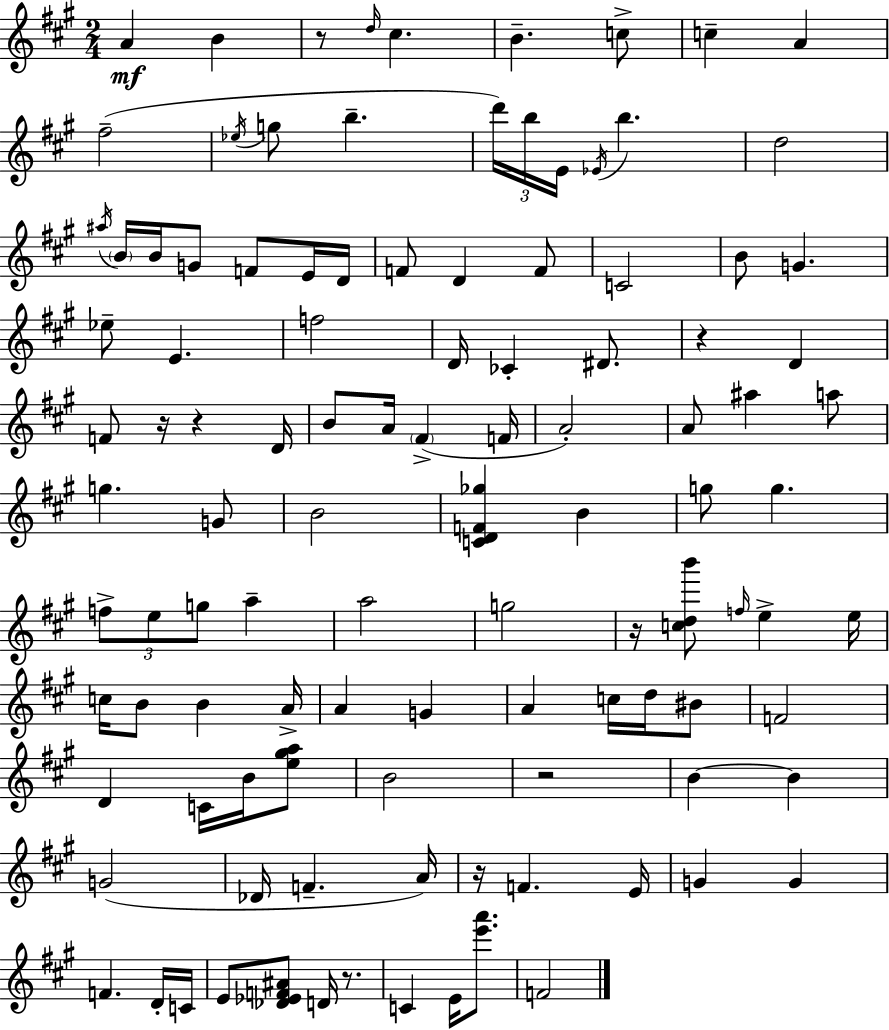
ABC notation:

X:1
T:
M:2/4
L:1/8
K:A
!mf!A2 B2 | z {d/2} c3 | !tenuto!B3 !accent!=c | !tenuto!=c2 A2 |
(!tenuto!f4 | {/_e/2} =g !tenuto!b3 | (3d'/2) b/2 E/2 {/_E/2} b3 | d4 |
{/^a/2} B/2 B/2 =G =F E/2 D/2 | =F D2 =F | =C4 | B =G3 |
!tenuto!_e =E3 | =f4 | D/2 ._C2 ^D3/2 | z2 D2 |
=F z/2 z2 D/2 | B A/2 (!accent!F2 =F/2 | .A4) | A ^a2 =a |
=g3 =G | B4 | [=CD=F_g]2 B2 | =g =g3 |
(3!accent!=f e =g !tenuto!a2 | a4 | =g4 | z/2 [=cdb'] {=f/2} !accent!e2 e/2 |
=c/2 B B2 !accent!A/2 | A2 =G2 | A2 =c/2 d/2 ^B | =F4 |
D2 =C/2 B/2 [ega] | B4 | z4 | B2- B2 |
(=G4 | _D/2 !tenuto!=F3 A/2) | z/2 =F3 E/2 | =G2 =G2 |
=F3 .D/2 =C/2 | E [_D_E=F^A] =D/2 z3/2 | =C2 E/2 [e'a']3/2 | =F4 |]